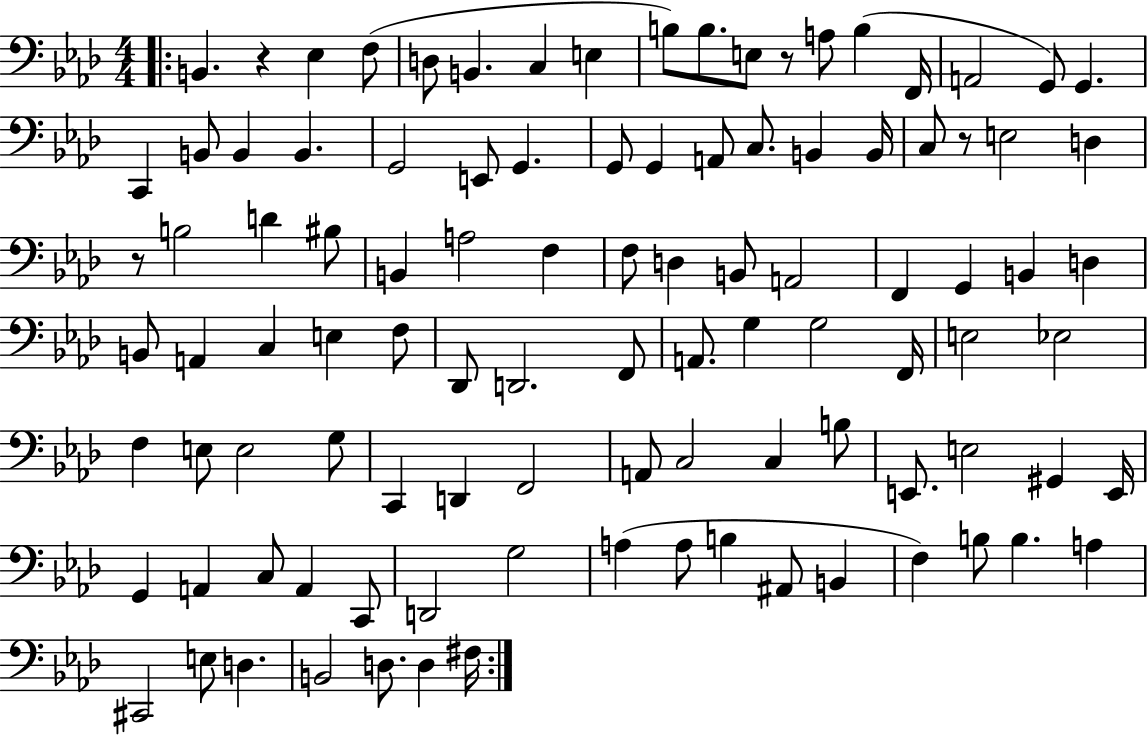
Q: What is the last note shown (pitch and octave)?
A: F#3